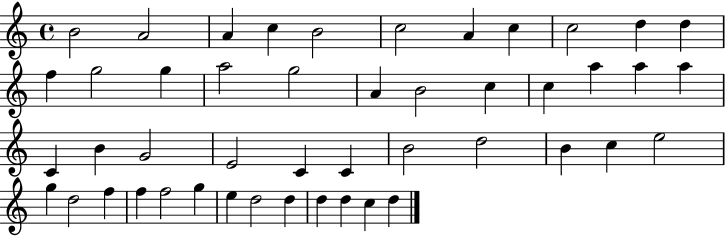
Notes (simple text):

B4/h A4/h A4/q C5/q B4/h C5/h A4/q C5/q C5/h D5/q D5/q F5/q G5/h G5/q A5/h G5/h A4/q B4/h C5/q C5/q A5/q A5/q A5/q C4/q B4/q G4/h E4/h C4/q C4/q B4/h D5/h B4/q C5/q E5/h G5/q D5/h F5/q F5/q F5/h G5/q E5/q D5/h D5/q D5/q D5/q C5/q D5/q